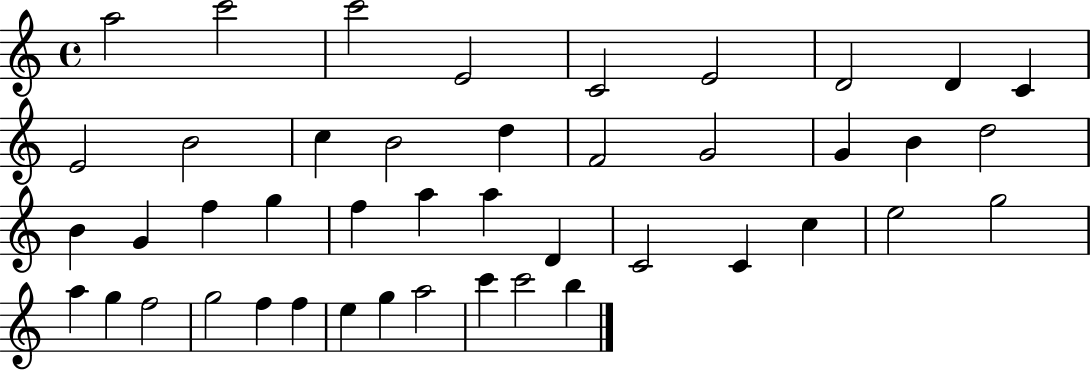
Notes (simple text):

A5/h C6/h C6/h E4/h C4/h E4/h D4/h D4/q C4/q E4/h B4/h C5/q B4/h D5/q F4/h G4/h G4/q B4/q D5/h B4/q G4/q F5/q G5/q F5/q A5/q A5/q D4/q C4/h C4/q C5/q E5/h G5/h A5/q G5/q F5/h G5/h F5/q F5/q E5/q G5/q A5/h C6/q C6/h B5/q